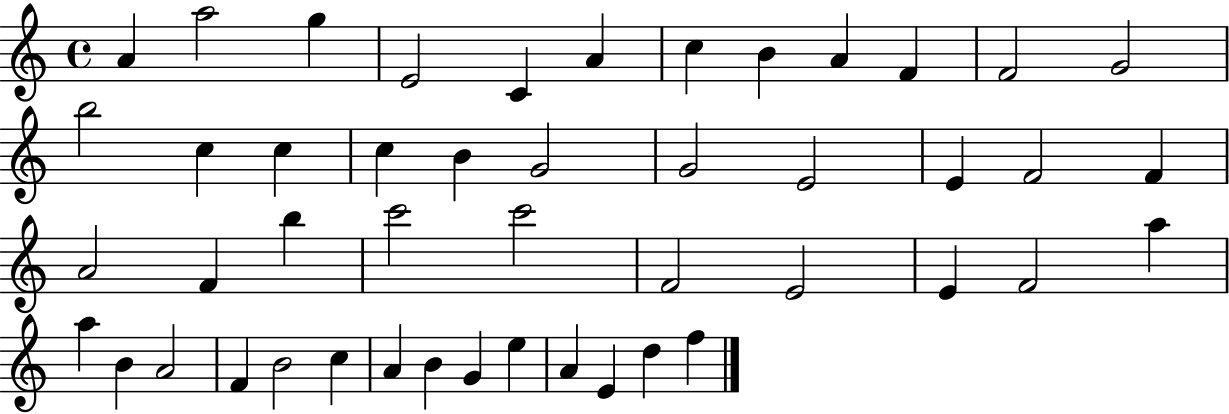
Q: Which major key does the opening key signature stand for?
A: C major